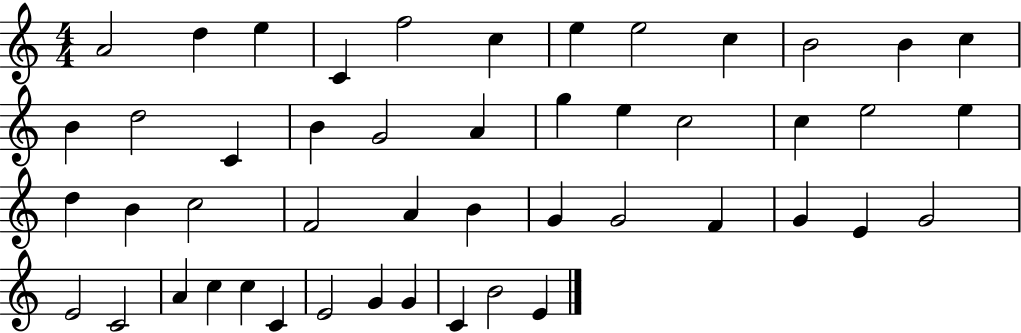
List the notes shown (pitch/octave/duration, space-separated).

A4/h D5/q E5/q C4/q F5/h C5/q E5/q E5/h C5/q B4/h B4/q C5/q B4/q D5/h C4/q B4/q G4/h A4/q G5/q E5/q C5/h C5/q E5/h E5/q D5/q B4/q C5/h F4/h A4/q B4/q G4/q G4/h F4/q G4/q E4/q G4/h E4/h C4/h A4/q C5/q C5/q C4/q E4/h G4/q G4/q C4/q B4/h E4/q